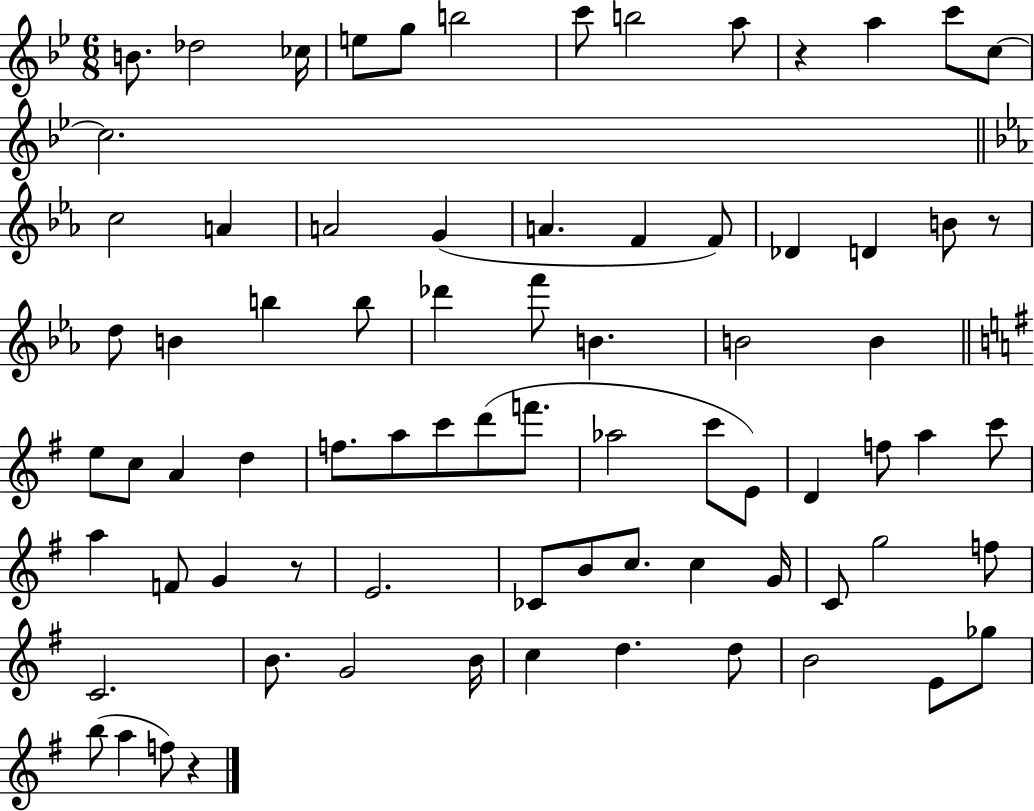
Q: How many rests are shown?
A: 4